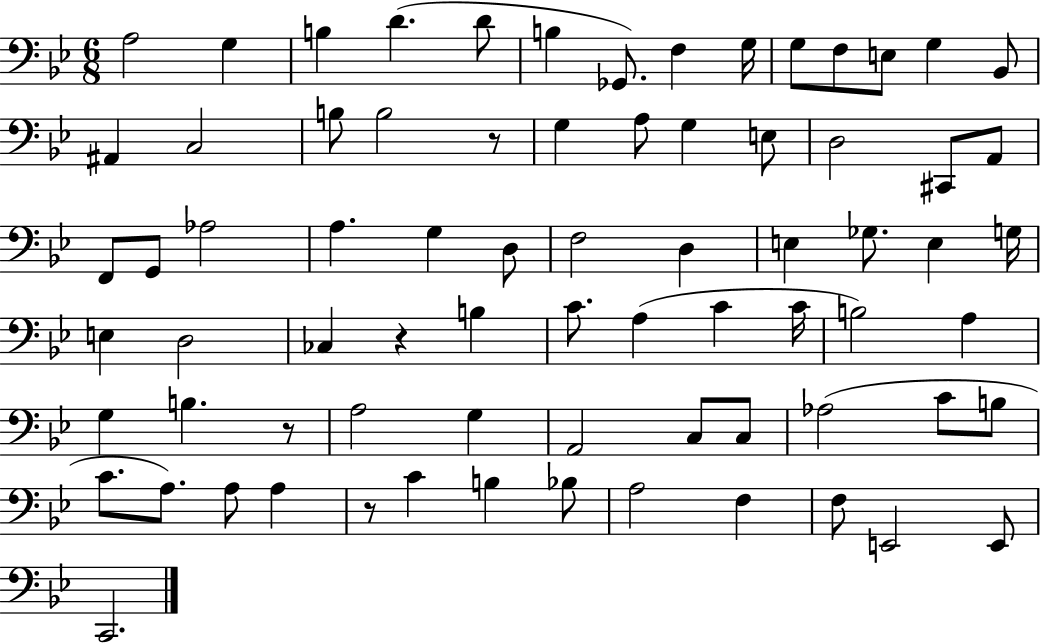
{
  \clef bass
  \numericTimeSignature
  \time 6/8
  \key bes \major
  a2 g4 | b4 d'4.( d'8 | b4 ges,8.) f4 g16 | g8 f8 e8 g4 bes,8 | \break ais,4 c2 | b8 b2 r8 | g4 a8 g4 e8 | d2 cis,8 a,8 | \break f,8 g,8 aes2 | a4. g4 d8 | f2 d4 | e4 ges8. e4 g16 | \break e4 d2 | ces4 r4 b4 | c'8. a4( c'4 c'16 | b2) a4 | \break g4 b4. r8 | a2 g4 | a,2 c8 c8 | aes2( c'8 b8 | \break c'8. a8.) a8 a4 | r8 c'4 b4 bes8 | a2 f4 | f8 e,2 e,8 | \break c,2. | \bar "|."
}